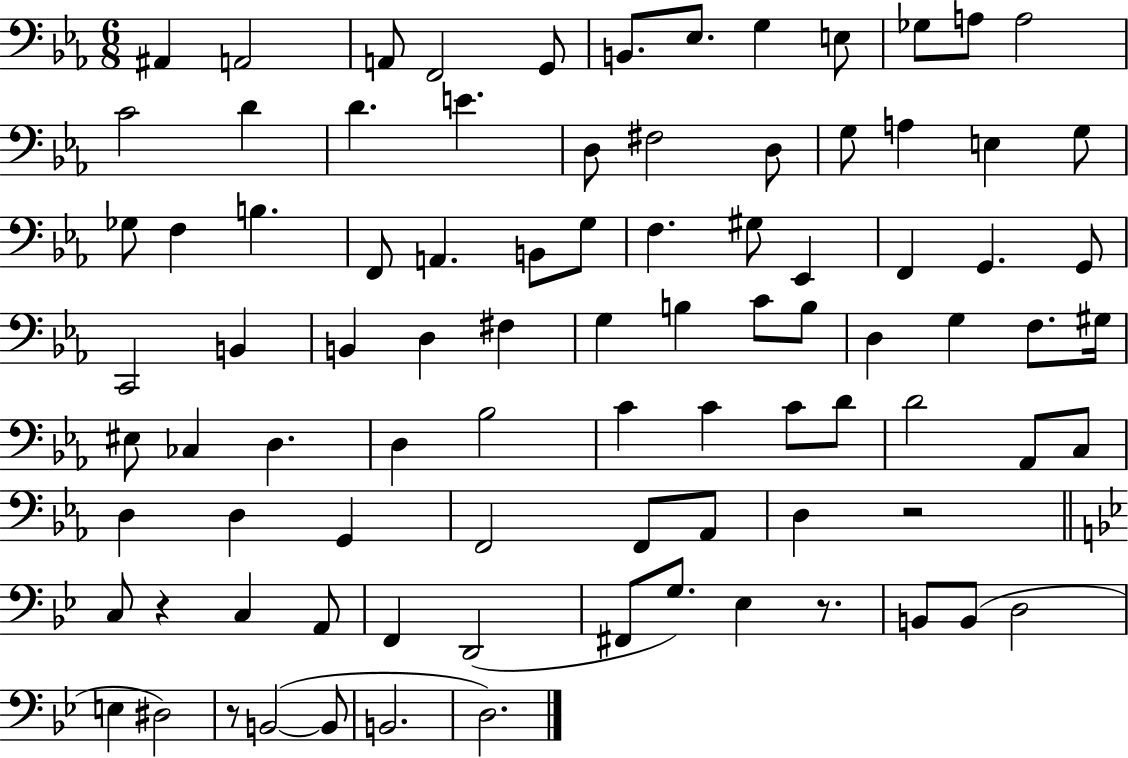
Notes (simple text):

A#2/q A2/h A2/e F2/h G2/e B2/e. Eb3/e. G3/q E3/e Gb3/e A3/e A3/h C4/h D4/q D4/q. E4/q. D3/e F#3/h D3/e G3/e A3/q E3/q G3/e Gb3/e F3/q B3/q. F2/e A2/q. B2/e G3/e F3/q. G#3/e Eb2/q F2/q G2/q. G2/e C2/h B2/q B2/q D3/q F#3/q G3/q B3/q C4/e B3/e D3/q G3/q F3/e. G#3/s E#3/e Cb3/q D3/q. D3/q Bb3/h C4/q C4/q C4/e D4/e D4/h Ab2/e C3/e D3/q D3/q G2/q F2/h F2/e Ab2/e D3/q R/h C3/e R/q C3/q A2/e F2/q D2/h F#2/e G3/e. Eb3/q R/e. B2/e B2/e D3/h E3/q D#3/h R/e B2/h B2/e B2/h. D3/h.